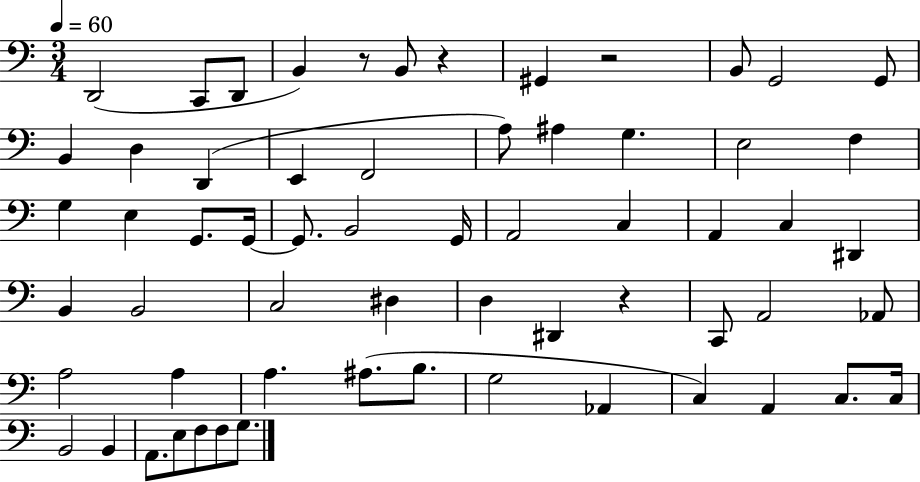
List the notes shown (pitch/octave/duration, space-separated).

D2/h C2/e D2/e B2/q R/e B2/e R/q G#2/q R/h B2/e G2/h G2/e B2/q D3/q D2/q E2/q F2/h A3/e A#3/q G3/q. E3/h F3/q G3/q E3/q G2/e. G2/s G2/e. B2/h G2/s A2/h C3/q A2/q C3/q D#2/q B2/q B2/h C3/h D#3/q D3/q D#2/q R/q C2/e A2/h Ab2/e A3/h A3/q A3/q. A#3/e. B3/e. G3/h Ab2/q C3/q A2/q C3/e. C3/s B2/h B2/q A2/e. E3/e F3/e F3/e G3/e.